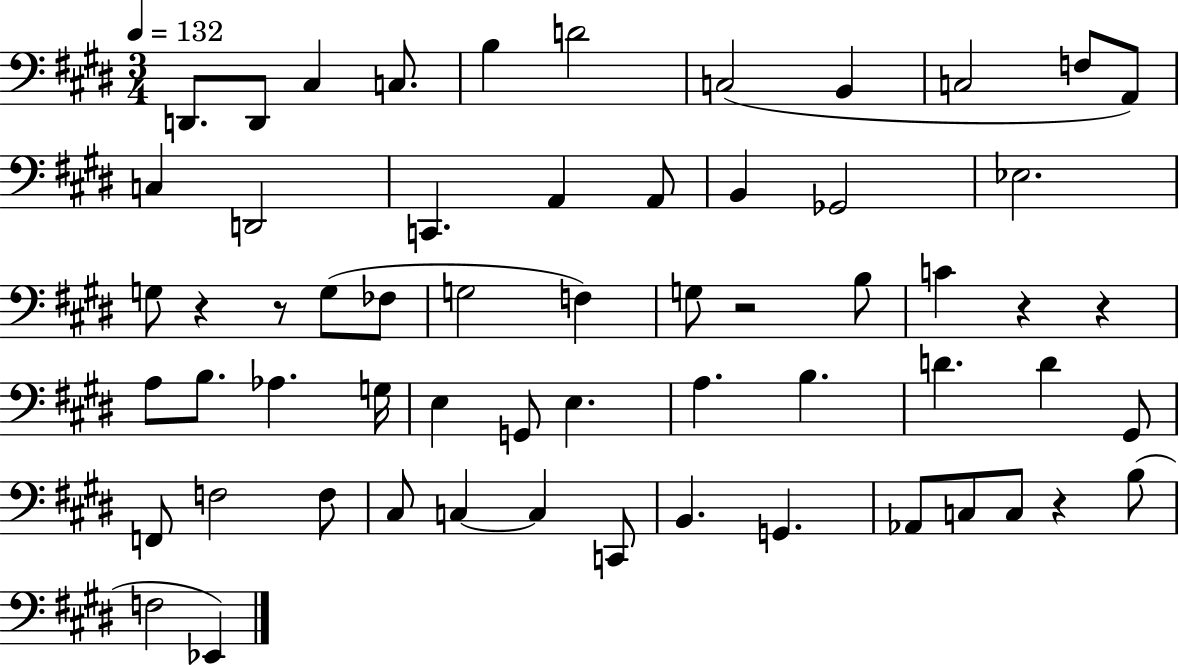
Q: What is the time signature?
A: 3/4